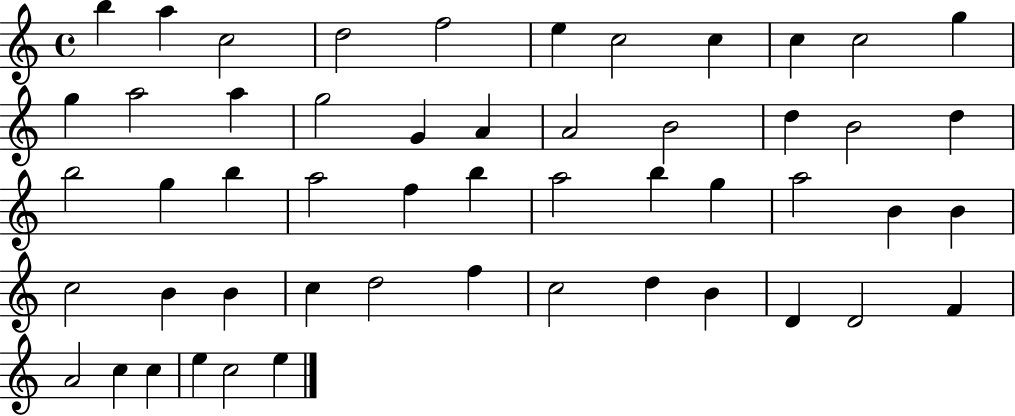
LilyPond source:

{
  \clef treble
  \time 4/4
  \defaultTimeSignature
  \key c \major
  b''4 a''4 c''2 | d''2 f''2 | e''4 c''2 c''4 | c''4 c''2 g''4 | \break g''4 a''2 a''4 | g''2 g'4 a'4 | a'2 b'2 | d''4 b'2 d''4 | \break b''2 g''4 b''4 | a''2 f''4 b''4 | a''2 b''4 g''4 | a''2 b'4 b'4 | \break c''2 b'4 b'4 | c''4 d''2 f''4 | c''2 d''4 b'4 | d'4 d'2 f'4 | \break a'2 c''4 c''4 | e''4 c''2 e''4 | \bar "|."
}